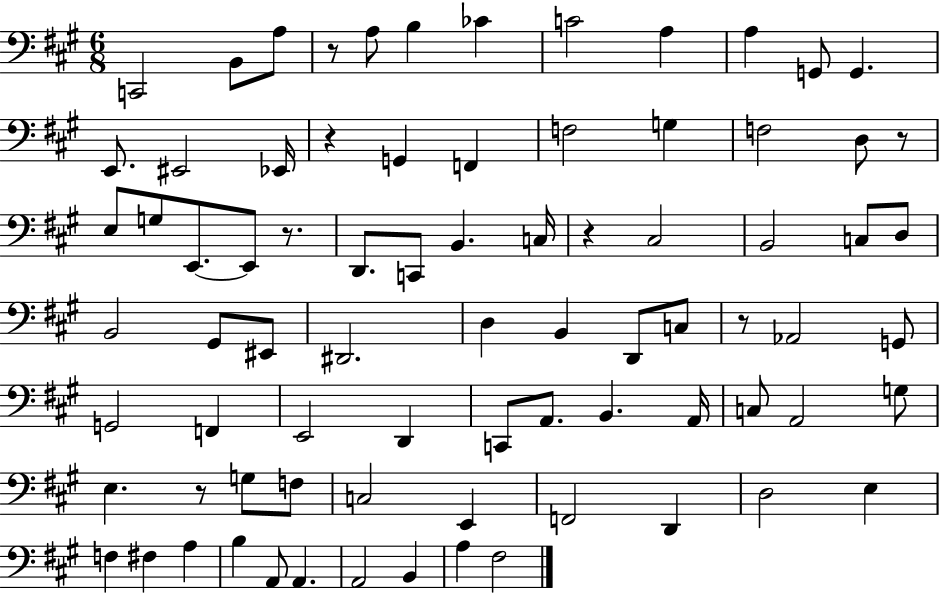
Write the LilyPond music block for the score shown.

{
  \clef bass
  \numericTimeSignature
  \time 6/8
  \key a \major
  c,2 b,8 a8 | r8 a8 b4 ces'4 | c'2 a4 | a4 g,8 g,4. | \break e,8. eis,2 ees,16 | r4 g,4 f,4 | f2 g4 | f2 d8 r8 | \break e8 g8 e,8.~ e,8 r8. | d,8. c,8 b,4. c16 | r4 cis2 | b,2 c8 d8 | \break b,2 gis,8 eis,8 | dis,2. | d4 b,4 d,8 c8 | r8 aes,2 g,8 | \break g,2 f,4 | e,2 d,4 | c,8 a,8. b,4. a,16 | c8 a,2 g8 | \break e4. r8 g8 f8 | c2 e,4 | f,2 d,4 | d2 e4 | \break f4 fis4 a4 | b4 a,8 a,4. | a,2 b,4 | a4 fis2 | \break \bar "|."
}